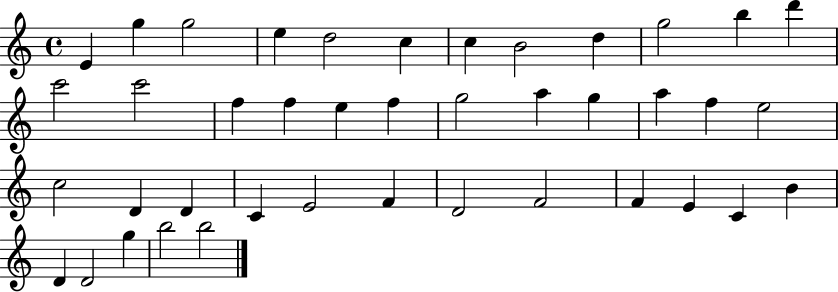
E4/q G5/q G5/h E5/q D5/h C5/q C5/q B4/h D5/q G5/h B5/q D6/q C6/h C6/h F5/q F5/q E5/q F5/q G5/h A5/q G5/q A5/q F5/q E5/h C5/h D4/q D4/q C4/q E4/h F4/q D4/h F4/h F4/q E4/q C4/q B4/q D4/q D4/h G5/q B5/h B5/h